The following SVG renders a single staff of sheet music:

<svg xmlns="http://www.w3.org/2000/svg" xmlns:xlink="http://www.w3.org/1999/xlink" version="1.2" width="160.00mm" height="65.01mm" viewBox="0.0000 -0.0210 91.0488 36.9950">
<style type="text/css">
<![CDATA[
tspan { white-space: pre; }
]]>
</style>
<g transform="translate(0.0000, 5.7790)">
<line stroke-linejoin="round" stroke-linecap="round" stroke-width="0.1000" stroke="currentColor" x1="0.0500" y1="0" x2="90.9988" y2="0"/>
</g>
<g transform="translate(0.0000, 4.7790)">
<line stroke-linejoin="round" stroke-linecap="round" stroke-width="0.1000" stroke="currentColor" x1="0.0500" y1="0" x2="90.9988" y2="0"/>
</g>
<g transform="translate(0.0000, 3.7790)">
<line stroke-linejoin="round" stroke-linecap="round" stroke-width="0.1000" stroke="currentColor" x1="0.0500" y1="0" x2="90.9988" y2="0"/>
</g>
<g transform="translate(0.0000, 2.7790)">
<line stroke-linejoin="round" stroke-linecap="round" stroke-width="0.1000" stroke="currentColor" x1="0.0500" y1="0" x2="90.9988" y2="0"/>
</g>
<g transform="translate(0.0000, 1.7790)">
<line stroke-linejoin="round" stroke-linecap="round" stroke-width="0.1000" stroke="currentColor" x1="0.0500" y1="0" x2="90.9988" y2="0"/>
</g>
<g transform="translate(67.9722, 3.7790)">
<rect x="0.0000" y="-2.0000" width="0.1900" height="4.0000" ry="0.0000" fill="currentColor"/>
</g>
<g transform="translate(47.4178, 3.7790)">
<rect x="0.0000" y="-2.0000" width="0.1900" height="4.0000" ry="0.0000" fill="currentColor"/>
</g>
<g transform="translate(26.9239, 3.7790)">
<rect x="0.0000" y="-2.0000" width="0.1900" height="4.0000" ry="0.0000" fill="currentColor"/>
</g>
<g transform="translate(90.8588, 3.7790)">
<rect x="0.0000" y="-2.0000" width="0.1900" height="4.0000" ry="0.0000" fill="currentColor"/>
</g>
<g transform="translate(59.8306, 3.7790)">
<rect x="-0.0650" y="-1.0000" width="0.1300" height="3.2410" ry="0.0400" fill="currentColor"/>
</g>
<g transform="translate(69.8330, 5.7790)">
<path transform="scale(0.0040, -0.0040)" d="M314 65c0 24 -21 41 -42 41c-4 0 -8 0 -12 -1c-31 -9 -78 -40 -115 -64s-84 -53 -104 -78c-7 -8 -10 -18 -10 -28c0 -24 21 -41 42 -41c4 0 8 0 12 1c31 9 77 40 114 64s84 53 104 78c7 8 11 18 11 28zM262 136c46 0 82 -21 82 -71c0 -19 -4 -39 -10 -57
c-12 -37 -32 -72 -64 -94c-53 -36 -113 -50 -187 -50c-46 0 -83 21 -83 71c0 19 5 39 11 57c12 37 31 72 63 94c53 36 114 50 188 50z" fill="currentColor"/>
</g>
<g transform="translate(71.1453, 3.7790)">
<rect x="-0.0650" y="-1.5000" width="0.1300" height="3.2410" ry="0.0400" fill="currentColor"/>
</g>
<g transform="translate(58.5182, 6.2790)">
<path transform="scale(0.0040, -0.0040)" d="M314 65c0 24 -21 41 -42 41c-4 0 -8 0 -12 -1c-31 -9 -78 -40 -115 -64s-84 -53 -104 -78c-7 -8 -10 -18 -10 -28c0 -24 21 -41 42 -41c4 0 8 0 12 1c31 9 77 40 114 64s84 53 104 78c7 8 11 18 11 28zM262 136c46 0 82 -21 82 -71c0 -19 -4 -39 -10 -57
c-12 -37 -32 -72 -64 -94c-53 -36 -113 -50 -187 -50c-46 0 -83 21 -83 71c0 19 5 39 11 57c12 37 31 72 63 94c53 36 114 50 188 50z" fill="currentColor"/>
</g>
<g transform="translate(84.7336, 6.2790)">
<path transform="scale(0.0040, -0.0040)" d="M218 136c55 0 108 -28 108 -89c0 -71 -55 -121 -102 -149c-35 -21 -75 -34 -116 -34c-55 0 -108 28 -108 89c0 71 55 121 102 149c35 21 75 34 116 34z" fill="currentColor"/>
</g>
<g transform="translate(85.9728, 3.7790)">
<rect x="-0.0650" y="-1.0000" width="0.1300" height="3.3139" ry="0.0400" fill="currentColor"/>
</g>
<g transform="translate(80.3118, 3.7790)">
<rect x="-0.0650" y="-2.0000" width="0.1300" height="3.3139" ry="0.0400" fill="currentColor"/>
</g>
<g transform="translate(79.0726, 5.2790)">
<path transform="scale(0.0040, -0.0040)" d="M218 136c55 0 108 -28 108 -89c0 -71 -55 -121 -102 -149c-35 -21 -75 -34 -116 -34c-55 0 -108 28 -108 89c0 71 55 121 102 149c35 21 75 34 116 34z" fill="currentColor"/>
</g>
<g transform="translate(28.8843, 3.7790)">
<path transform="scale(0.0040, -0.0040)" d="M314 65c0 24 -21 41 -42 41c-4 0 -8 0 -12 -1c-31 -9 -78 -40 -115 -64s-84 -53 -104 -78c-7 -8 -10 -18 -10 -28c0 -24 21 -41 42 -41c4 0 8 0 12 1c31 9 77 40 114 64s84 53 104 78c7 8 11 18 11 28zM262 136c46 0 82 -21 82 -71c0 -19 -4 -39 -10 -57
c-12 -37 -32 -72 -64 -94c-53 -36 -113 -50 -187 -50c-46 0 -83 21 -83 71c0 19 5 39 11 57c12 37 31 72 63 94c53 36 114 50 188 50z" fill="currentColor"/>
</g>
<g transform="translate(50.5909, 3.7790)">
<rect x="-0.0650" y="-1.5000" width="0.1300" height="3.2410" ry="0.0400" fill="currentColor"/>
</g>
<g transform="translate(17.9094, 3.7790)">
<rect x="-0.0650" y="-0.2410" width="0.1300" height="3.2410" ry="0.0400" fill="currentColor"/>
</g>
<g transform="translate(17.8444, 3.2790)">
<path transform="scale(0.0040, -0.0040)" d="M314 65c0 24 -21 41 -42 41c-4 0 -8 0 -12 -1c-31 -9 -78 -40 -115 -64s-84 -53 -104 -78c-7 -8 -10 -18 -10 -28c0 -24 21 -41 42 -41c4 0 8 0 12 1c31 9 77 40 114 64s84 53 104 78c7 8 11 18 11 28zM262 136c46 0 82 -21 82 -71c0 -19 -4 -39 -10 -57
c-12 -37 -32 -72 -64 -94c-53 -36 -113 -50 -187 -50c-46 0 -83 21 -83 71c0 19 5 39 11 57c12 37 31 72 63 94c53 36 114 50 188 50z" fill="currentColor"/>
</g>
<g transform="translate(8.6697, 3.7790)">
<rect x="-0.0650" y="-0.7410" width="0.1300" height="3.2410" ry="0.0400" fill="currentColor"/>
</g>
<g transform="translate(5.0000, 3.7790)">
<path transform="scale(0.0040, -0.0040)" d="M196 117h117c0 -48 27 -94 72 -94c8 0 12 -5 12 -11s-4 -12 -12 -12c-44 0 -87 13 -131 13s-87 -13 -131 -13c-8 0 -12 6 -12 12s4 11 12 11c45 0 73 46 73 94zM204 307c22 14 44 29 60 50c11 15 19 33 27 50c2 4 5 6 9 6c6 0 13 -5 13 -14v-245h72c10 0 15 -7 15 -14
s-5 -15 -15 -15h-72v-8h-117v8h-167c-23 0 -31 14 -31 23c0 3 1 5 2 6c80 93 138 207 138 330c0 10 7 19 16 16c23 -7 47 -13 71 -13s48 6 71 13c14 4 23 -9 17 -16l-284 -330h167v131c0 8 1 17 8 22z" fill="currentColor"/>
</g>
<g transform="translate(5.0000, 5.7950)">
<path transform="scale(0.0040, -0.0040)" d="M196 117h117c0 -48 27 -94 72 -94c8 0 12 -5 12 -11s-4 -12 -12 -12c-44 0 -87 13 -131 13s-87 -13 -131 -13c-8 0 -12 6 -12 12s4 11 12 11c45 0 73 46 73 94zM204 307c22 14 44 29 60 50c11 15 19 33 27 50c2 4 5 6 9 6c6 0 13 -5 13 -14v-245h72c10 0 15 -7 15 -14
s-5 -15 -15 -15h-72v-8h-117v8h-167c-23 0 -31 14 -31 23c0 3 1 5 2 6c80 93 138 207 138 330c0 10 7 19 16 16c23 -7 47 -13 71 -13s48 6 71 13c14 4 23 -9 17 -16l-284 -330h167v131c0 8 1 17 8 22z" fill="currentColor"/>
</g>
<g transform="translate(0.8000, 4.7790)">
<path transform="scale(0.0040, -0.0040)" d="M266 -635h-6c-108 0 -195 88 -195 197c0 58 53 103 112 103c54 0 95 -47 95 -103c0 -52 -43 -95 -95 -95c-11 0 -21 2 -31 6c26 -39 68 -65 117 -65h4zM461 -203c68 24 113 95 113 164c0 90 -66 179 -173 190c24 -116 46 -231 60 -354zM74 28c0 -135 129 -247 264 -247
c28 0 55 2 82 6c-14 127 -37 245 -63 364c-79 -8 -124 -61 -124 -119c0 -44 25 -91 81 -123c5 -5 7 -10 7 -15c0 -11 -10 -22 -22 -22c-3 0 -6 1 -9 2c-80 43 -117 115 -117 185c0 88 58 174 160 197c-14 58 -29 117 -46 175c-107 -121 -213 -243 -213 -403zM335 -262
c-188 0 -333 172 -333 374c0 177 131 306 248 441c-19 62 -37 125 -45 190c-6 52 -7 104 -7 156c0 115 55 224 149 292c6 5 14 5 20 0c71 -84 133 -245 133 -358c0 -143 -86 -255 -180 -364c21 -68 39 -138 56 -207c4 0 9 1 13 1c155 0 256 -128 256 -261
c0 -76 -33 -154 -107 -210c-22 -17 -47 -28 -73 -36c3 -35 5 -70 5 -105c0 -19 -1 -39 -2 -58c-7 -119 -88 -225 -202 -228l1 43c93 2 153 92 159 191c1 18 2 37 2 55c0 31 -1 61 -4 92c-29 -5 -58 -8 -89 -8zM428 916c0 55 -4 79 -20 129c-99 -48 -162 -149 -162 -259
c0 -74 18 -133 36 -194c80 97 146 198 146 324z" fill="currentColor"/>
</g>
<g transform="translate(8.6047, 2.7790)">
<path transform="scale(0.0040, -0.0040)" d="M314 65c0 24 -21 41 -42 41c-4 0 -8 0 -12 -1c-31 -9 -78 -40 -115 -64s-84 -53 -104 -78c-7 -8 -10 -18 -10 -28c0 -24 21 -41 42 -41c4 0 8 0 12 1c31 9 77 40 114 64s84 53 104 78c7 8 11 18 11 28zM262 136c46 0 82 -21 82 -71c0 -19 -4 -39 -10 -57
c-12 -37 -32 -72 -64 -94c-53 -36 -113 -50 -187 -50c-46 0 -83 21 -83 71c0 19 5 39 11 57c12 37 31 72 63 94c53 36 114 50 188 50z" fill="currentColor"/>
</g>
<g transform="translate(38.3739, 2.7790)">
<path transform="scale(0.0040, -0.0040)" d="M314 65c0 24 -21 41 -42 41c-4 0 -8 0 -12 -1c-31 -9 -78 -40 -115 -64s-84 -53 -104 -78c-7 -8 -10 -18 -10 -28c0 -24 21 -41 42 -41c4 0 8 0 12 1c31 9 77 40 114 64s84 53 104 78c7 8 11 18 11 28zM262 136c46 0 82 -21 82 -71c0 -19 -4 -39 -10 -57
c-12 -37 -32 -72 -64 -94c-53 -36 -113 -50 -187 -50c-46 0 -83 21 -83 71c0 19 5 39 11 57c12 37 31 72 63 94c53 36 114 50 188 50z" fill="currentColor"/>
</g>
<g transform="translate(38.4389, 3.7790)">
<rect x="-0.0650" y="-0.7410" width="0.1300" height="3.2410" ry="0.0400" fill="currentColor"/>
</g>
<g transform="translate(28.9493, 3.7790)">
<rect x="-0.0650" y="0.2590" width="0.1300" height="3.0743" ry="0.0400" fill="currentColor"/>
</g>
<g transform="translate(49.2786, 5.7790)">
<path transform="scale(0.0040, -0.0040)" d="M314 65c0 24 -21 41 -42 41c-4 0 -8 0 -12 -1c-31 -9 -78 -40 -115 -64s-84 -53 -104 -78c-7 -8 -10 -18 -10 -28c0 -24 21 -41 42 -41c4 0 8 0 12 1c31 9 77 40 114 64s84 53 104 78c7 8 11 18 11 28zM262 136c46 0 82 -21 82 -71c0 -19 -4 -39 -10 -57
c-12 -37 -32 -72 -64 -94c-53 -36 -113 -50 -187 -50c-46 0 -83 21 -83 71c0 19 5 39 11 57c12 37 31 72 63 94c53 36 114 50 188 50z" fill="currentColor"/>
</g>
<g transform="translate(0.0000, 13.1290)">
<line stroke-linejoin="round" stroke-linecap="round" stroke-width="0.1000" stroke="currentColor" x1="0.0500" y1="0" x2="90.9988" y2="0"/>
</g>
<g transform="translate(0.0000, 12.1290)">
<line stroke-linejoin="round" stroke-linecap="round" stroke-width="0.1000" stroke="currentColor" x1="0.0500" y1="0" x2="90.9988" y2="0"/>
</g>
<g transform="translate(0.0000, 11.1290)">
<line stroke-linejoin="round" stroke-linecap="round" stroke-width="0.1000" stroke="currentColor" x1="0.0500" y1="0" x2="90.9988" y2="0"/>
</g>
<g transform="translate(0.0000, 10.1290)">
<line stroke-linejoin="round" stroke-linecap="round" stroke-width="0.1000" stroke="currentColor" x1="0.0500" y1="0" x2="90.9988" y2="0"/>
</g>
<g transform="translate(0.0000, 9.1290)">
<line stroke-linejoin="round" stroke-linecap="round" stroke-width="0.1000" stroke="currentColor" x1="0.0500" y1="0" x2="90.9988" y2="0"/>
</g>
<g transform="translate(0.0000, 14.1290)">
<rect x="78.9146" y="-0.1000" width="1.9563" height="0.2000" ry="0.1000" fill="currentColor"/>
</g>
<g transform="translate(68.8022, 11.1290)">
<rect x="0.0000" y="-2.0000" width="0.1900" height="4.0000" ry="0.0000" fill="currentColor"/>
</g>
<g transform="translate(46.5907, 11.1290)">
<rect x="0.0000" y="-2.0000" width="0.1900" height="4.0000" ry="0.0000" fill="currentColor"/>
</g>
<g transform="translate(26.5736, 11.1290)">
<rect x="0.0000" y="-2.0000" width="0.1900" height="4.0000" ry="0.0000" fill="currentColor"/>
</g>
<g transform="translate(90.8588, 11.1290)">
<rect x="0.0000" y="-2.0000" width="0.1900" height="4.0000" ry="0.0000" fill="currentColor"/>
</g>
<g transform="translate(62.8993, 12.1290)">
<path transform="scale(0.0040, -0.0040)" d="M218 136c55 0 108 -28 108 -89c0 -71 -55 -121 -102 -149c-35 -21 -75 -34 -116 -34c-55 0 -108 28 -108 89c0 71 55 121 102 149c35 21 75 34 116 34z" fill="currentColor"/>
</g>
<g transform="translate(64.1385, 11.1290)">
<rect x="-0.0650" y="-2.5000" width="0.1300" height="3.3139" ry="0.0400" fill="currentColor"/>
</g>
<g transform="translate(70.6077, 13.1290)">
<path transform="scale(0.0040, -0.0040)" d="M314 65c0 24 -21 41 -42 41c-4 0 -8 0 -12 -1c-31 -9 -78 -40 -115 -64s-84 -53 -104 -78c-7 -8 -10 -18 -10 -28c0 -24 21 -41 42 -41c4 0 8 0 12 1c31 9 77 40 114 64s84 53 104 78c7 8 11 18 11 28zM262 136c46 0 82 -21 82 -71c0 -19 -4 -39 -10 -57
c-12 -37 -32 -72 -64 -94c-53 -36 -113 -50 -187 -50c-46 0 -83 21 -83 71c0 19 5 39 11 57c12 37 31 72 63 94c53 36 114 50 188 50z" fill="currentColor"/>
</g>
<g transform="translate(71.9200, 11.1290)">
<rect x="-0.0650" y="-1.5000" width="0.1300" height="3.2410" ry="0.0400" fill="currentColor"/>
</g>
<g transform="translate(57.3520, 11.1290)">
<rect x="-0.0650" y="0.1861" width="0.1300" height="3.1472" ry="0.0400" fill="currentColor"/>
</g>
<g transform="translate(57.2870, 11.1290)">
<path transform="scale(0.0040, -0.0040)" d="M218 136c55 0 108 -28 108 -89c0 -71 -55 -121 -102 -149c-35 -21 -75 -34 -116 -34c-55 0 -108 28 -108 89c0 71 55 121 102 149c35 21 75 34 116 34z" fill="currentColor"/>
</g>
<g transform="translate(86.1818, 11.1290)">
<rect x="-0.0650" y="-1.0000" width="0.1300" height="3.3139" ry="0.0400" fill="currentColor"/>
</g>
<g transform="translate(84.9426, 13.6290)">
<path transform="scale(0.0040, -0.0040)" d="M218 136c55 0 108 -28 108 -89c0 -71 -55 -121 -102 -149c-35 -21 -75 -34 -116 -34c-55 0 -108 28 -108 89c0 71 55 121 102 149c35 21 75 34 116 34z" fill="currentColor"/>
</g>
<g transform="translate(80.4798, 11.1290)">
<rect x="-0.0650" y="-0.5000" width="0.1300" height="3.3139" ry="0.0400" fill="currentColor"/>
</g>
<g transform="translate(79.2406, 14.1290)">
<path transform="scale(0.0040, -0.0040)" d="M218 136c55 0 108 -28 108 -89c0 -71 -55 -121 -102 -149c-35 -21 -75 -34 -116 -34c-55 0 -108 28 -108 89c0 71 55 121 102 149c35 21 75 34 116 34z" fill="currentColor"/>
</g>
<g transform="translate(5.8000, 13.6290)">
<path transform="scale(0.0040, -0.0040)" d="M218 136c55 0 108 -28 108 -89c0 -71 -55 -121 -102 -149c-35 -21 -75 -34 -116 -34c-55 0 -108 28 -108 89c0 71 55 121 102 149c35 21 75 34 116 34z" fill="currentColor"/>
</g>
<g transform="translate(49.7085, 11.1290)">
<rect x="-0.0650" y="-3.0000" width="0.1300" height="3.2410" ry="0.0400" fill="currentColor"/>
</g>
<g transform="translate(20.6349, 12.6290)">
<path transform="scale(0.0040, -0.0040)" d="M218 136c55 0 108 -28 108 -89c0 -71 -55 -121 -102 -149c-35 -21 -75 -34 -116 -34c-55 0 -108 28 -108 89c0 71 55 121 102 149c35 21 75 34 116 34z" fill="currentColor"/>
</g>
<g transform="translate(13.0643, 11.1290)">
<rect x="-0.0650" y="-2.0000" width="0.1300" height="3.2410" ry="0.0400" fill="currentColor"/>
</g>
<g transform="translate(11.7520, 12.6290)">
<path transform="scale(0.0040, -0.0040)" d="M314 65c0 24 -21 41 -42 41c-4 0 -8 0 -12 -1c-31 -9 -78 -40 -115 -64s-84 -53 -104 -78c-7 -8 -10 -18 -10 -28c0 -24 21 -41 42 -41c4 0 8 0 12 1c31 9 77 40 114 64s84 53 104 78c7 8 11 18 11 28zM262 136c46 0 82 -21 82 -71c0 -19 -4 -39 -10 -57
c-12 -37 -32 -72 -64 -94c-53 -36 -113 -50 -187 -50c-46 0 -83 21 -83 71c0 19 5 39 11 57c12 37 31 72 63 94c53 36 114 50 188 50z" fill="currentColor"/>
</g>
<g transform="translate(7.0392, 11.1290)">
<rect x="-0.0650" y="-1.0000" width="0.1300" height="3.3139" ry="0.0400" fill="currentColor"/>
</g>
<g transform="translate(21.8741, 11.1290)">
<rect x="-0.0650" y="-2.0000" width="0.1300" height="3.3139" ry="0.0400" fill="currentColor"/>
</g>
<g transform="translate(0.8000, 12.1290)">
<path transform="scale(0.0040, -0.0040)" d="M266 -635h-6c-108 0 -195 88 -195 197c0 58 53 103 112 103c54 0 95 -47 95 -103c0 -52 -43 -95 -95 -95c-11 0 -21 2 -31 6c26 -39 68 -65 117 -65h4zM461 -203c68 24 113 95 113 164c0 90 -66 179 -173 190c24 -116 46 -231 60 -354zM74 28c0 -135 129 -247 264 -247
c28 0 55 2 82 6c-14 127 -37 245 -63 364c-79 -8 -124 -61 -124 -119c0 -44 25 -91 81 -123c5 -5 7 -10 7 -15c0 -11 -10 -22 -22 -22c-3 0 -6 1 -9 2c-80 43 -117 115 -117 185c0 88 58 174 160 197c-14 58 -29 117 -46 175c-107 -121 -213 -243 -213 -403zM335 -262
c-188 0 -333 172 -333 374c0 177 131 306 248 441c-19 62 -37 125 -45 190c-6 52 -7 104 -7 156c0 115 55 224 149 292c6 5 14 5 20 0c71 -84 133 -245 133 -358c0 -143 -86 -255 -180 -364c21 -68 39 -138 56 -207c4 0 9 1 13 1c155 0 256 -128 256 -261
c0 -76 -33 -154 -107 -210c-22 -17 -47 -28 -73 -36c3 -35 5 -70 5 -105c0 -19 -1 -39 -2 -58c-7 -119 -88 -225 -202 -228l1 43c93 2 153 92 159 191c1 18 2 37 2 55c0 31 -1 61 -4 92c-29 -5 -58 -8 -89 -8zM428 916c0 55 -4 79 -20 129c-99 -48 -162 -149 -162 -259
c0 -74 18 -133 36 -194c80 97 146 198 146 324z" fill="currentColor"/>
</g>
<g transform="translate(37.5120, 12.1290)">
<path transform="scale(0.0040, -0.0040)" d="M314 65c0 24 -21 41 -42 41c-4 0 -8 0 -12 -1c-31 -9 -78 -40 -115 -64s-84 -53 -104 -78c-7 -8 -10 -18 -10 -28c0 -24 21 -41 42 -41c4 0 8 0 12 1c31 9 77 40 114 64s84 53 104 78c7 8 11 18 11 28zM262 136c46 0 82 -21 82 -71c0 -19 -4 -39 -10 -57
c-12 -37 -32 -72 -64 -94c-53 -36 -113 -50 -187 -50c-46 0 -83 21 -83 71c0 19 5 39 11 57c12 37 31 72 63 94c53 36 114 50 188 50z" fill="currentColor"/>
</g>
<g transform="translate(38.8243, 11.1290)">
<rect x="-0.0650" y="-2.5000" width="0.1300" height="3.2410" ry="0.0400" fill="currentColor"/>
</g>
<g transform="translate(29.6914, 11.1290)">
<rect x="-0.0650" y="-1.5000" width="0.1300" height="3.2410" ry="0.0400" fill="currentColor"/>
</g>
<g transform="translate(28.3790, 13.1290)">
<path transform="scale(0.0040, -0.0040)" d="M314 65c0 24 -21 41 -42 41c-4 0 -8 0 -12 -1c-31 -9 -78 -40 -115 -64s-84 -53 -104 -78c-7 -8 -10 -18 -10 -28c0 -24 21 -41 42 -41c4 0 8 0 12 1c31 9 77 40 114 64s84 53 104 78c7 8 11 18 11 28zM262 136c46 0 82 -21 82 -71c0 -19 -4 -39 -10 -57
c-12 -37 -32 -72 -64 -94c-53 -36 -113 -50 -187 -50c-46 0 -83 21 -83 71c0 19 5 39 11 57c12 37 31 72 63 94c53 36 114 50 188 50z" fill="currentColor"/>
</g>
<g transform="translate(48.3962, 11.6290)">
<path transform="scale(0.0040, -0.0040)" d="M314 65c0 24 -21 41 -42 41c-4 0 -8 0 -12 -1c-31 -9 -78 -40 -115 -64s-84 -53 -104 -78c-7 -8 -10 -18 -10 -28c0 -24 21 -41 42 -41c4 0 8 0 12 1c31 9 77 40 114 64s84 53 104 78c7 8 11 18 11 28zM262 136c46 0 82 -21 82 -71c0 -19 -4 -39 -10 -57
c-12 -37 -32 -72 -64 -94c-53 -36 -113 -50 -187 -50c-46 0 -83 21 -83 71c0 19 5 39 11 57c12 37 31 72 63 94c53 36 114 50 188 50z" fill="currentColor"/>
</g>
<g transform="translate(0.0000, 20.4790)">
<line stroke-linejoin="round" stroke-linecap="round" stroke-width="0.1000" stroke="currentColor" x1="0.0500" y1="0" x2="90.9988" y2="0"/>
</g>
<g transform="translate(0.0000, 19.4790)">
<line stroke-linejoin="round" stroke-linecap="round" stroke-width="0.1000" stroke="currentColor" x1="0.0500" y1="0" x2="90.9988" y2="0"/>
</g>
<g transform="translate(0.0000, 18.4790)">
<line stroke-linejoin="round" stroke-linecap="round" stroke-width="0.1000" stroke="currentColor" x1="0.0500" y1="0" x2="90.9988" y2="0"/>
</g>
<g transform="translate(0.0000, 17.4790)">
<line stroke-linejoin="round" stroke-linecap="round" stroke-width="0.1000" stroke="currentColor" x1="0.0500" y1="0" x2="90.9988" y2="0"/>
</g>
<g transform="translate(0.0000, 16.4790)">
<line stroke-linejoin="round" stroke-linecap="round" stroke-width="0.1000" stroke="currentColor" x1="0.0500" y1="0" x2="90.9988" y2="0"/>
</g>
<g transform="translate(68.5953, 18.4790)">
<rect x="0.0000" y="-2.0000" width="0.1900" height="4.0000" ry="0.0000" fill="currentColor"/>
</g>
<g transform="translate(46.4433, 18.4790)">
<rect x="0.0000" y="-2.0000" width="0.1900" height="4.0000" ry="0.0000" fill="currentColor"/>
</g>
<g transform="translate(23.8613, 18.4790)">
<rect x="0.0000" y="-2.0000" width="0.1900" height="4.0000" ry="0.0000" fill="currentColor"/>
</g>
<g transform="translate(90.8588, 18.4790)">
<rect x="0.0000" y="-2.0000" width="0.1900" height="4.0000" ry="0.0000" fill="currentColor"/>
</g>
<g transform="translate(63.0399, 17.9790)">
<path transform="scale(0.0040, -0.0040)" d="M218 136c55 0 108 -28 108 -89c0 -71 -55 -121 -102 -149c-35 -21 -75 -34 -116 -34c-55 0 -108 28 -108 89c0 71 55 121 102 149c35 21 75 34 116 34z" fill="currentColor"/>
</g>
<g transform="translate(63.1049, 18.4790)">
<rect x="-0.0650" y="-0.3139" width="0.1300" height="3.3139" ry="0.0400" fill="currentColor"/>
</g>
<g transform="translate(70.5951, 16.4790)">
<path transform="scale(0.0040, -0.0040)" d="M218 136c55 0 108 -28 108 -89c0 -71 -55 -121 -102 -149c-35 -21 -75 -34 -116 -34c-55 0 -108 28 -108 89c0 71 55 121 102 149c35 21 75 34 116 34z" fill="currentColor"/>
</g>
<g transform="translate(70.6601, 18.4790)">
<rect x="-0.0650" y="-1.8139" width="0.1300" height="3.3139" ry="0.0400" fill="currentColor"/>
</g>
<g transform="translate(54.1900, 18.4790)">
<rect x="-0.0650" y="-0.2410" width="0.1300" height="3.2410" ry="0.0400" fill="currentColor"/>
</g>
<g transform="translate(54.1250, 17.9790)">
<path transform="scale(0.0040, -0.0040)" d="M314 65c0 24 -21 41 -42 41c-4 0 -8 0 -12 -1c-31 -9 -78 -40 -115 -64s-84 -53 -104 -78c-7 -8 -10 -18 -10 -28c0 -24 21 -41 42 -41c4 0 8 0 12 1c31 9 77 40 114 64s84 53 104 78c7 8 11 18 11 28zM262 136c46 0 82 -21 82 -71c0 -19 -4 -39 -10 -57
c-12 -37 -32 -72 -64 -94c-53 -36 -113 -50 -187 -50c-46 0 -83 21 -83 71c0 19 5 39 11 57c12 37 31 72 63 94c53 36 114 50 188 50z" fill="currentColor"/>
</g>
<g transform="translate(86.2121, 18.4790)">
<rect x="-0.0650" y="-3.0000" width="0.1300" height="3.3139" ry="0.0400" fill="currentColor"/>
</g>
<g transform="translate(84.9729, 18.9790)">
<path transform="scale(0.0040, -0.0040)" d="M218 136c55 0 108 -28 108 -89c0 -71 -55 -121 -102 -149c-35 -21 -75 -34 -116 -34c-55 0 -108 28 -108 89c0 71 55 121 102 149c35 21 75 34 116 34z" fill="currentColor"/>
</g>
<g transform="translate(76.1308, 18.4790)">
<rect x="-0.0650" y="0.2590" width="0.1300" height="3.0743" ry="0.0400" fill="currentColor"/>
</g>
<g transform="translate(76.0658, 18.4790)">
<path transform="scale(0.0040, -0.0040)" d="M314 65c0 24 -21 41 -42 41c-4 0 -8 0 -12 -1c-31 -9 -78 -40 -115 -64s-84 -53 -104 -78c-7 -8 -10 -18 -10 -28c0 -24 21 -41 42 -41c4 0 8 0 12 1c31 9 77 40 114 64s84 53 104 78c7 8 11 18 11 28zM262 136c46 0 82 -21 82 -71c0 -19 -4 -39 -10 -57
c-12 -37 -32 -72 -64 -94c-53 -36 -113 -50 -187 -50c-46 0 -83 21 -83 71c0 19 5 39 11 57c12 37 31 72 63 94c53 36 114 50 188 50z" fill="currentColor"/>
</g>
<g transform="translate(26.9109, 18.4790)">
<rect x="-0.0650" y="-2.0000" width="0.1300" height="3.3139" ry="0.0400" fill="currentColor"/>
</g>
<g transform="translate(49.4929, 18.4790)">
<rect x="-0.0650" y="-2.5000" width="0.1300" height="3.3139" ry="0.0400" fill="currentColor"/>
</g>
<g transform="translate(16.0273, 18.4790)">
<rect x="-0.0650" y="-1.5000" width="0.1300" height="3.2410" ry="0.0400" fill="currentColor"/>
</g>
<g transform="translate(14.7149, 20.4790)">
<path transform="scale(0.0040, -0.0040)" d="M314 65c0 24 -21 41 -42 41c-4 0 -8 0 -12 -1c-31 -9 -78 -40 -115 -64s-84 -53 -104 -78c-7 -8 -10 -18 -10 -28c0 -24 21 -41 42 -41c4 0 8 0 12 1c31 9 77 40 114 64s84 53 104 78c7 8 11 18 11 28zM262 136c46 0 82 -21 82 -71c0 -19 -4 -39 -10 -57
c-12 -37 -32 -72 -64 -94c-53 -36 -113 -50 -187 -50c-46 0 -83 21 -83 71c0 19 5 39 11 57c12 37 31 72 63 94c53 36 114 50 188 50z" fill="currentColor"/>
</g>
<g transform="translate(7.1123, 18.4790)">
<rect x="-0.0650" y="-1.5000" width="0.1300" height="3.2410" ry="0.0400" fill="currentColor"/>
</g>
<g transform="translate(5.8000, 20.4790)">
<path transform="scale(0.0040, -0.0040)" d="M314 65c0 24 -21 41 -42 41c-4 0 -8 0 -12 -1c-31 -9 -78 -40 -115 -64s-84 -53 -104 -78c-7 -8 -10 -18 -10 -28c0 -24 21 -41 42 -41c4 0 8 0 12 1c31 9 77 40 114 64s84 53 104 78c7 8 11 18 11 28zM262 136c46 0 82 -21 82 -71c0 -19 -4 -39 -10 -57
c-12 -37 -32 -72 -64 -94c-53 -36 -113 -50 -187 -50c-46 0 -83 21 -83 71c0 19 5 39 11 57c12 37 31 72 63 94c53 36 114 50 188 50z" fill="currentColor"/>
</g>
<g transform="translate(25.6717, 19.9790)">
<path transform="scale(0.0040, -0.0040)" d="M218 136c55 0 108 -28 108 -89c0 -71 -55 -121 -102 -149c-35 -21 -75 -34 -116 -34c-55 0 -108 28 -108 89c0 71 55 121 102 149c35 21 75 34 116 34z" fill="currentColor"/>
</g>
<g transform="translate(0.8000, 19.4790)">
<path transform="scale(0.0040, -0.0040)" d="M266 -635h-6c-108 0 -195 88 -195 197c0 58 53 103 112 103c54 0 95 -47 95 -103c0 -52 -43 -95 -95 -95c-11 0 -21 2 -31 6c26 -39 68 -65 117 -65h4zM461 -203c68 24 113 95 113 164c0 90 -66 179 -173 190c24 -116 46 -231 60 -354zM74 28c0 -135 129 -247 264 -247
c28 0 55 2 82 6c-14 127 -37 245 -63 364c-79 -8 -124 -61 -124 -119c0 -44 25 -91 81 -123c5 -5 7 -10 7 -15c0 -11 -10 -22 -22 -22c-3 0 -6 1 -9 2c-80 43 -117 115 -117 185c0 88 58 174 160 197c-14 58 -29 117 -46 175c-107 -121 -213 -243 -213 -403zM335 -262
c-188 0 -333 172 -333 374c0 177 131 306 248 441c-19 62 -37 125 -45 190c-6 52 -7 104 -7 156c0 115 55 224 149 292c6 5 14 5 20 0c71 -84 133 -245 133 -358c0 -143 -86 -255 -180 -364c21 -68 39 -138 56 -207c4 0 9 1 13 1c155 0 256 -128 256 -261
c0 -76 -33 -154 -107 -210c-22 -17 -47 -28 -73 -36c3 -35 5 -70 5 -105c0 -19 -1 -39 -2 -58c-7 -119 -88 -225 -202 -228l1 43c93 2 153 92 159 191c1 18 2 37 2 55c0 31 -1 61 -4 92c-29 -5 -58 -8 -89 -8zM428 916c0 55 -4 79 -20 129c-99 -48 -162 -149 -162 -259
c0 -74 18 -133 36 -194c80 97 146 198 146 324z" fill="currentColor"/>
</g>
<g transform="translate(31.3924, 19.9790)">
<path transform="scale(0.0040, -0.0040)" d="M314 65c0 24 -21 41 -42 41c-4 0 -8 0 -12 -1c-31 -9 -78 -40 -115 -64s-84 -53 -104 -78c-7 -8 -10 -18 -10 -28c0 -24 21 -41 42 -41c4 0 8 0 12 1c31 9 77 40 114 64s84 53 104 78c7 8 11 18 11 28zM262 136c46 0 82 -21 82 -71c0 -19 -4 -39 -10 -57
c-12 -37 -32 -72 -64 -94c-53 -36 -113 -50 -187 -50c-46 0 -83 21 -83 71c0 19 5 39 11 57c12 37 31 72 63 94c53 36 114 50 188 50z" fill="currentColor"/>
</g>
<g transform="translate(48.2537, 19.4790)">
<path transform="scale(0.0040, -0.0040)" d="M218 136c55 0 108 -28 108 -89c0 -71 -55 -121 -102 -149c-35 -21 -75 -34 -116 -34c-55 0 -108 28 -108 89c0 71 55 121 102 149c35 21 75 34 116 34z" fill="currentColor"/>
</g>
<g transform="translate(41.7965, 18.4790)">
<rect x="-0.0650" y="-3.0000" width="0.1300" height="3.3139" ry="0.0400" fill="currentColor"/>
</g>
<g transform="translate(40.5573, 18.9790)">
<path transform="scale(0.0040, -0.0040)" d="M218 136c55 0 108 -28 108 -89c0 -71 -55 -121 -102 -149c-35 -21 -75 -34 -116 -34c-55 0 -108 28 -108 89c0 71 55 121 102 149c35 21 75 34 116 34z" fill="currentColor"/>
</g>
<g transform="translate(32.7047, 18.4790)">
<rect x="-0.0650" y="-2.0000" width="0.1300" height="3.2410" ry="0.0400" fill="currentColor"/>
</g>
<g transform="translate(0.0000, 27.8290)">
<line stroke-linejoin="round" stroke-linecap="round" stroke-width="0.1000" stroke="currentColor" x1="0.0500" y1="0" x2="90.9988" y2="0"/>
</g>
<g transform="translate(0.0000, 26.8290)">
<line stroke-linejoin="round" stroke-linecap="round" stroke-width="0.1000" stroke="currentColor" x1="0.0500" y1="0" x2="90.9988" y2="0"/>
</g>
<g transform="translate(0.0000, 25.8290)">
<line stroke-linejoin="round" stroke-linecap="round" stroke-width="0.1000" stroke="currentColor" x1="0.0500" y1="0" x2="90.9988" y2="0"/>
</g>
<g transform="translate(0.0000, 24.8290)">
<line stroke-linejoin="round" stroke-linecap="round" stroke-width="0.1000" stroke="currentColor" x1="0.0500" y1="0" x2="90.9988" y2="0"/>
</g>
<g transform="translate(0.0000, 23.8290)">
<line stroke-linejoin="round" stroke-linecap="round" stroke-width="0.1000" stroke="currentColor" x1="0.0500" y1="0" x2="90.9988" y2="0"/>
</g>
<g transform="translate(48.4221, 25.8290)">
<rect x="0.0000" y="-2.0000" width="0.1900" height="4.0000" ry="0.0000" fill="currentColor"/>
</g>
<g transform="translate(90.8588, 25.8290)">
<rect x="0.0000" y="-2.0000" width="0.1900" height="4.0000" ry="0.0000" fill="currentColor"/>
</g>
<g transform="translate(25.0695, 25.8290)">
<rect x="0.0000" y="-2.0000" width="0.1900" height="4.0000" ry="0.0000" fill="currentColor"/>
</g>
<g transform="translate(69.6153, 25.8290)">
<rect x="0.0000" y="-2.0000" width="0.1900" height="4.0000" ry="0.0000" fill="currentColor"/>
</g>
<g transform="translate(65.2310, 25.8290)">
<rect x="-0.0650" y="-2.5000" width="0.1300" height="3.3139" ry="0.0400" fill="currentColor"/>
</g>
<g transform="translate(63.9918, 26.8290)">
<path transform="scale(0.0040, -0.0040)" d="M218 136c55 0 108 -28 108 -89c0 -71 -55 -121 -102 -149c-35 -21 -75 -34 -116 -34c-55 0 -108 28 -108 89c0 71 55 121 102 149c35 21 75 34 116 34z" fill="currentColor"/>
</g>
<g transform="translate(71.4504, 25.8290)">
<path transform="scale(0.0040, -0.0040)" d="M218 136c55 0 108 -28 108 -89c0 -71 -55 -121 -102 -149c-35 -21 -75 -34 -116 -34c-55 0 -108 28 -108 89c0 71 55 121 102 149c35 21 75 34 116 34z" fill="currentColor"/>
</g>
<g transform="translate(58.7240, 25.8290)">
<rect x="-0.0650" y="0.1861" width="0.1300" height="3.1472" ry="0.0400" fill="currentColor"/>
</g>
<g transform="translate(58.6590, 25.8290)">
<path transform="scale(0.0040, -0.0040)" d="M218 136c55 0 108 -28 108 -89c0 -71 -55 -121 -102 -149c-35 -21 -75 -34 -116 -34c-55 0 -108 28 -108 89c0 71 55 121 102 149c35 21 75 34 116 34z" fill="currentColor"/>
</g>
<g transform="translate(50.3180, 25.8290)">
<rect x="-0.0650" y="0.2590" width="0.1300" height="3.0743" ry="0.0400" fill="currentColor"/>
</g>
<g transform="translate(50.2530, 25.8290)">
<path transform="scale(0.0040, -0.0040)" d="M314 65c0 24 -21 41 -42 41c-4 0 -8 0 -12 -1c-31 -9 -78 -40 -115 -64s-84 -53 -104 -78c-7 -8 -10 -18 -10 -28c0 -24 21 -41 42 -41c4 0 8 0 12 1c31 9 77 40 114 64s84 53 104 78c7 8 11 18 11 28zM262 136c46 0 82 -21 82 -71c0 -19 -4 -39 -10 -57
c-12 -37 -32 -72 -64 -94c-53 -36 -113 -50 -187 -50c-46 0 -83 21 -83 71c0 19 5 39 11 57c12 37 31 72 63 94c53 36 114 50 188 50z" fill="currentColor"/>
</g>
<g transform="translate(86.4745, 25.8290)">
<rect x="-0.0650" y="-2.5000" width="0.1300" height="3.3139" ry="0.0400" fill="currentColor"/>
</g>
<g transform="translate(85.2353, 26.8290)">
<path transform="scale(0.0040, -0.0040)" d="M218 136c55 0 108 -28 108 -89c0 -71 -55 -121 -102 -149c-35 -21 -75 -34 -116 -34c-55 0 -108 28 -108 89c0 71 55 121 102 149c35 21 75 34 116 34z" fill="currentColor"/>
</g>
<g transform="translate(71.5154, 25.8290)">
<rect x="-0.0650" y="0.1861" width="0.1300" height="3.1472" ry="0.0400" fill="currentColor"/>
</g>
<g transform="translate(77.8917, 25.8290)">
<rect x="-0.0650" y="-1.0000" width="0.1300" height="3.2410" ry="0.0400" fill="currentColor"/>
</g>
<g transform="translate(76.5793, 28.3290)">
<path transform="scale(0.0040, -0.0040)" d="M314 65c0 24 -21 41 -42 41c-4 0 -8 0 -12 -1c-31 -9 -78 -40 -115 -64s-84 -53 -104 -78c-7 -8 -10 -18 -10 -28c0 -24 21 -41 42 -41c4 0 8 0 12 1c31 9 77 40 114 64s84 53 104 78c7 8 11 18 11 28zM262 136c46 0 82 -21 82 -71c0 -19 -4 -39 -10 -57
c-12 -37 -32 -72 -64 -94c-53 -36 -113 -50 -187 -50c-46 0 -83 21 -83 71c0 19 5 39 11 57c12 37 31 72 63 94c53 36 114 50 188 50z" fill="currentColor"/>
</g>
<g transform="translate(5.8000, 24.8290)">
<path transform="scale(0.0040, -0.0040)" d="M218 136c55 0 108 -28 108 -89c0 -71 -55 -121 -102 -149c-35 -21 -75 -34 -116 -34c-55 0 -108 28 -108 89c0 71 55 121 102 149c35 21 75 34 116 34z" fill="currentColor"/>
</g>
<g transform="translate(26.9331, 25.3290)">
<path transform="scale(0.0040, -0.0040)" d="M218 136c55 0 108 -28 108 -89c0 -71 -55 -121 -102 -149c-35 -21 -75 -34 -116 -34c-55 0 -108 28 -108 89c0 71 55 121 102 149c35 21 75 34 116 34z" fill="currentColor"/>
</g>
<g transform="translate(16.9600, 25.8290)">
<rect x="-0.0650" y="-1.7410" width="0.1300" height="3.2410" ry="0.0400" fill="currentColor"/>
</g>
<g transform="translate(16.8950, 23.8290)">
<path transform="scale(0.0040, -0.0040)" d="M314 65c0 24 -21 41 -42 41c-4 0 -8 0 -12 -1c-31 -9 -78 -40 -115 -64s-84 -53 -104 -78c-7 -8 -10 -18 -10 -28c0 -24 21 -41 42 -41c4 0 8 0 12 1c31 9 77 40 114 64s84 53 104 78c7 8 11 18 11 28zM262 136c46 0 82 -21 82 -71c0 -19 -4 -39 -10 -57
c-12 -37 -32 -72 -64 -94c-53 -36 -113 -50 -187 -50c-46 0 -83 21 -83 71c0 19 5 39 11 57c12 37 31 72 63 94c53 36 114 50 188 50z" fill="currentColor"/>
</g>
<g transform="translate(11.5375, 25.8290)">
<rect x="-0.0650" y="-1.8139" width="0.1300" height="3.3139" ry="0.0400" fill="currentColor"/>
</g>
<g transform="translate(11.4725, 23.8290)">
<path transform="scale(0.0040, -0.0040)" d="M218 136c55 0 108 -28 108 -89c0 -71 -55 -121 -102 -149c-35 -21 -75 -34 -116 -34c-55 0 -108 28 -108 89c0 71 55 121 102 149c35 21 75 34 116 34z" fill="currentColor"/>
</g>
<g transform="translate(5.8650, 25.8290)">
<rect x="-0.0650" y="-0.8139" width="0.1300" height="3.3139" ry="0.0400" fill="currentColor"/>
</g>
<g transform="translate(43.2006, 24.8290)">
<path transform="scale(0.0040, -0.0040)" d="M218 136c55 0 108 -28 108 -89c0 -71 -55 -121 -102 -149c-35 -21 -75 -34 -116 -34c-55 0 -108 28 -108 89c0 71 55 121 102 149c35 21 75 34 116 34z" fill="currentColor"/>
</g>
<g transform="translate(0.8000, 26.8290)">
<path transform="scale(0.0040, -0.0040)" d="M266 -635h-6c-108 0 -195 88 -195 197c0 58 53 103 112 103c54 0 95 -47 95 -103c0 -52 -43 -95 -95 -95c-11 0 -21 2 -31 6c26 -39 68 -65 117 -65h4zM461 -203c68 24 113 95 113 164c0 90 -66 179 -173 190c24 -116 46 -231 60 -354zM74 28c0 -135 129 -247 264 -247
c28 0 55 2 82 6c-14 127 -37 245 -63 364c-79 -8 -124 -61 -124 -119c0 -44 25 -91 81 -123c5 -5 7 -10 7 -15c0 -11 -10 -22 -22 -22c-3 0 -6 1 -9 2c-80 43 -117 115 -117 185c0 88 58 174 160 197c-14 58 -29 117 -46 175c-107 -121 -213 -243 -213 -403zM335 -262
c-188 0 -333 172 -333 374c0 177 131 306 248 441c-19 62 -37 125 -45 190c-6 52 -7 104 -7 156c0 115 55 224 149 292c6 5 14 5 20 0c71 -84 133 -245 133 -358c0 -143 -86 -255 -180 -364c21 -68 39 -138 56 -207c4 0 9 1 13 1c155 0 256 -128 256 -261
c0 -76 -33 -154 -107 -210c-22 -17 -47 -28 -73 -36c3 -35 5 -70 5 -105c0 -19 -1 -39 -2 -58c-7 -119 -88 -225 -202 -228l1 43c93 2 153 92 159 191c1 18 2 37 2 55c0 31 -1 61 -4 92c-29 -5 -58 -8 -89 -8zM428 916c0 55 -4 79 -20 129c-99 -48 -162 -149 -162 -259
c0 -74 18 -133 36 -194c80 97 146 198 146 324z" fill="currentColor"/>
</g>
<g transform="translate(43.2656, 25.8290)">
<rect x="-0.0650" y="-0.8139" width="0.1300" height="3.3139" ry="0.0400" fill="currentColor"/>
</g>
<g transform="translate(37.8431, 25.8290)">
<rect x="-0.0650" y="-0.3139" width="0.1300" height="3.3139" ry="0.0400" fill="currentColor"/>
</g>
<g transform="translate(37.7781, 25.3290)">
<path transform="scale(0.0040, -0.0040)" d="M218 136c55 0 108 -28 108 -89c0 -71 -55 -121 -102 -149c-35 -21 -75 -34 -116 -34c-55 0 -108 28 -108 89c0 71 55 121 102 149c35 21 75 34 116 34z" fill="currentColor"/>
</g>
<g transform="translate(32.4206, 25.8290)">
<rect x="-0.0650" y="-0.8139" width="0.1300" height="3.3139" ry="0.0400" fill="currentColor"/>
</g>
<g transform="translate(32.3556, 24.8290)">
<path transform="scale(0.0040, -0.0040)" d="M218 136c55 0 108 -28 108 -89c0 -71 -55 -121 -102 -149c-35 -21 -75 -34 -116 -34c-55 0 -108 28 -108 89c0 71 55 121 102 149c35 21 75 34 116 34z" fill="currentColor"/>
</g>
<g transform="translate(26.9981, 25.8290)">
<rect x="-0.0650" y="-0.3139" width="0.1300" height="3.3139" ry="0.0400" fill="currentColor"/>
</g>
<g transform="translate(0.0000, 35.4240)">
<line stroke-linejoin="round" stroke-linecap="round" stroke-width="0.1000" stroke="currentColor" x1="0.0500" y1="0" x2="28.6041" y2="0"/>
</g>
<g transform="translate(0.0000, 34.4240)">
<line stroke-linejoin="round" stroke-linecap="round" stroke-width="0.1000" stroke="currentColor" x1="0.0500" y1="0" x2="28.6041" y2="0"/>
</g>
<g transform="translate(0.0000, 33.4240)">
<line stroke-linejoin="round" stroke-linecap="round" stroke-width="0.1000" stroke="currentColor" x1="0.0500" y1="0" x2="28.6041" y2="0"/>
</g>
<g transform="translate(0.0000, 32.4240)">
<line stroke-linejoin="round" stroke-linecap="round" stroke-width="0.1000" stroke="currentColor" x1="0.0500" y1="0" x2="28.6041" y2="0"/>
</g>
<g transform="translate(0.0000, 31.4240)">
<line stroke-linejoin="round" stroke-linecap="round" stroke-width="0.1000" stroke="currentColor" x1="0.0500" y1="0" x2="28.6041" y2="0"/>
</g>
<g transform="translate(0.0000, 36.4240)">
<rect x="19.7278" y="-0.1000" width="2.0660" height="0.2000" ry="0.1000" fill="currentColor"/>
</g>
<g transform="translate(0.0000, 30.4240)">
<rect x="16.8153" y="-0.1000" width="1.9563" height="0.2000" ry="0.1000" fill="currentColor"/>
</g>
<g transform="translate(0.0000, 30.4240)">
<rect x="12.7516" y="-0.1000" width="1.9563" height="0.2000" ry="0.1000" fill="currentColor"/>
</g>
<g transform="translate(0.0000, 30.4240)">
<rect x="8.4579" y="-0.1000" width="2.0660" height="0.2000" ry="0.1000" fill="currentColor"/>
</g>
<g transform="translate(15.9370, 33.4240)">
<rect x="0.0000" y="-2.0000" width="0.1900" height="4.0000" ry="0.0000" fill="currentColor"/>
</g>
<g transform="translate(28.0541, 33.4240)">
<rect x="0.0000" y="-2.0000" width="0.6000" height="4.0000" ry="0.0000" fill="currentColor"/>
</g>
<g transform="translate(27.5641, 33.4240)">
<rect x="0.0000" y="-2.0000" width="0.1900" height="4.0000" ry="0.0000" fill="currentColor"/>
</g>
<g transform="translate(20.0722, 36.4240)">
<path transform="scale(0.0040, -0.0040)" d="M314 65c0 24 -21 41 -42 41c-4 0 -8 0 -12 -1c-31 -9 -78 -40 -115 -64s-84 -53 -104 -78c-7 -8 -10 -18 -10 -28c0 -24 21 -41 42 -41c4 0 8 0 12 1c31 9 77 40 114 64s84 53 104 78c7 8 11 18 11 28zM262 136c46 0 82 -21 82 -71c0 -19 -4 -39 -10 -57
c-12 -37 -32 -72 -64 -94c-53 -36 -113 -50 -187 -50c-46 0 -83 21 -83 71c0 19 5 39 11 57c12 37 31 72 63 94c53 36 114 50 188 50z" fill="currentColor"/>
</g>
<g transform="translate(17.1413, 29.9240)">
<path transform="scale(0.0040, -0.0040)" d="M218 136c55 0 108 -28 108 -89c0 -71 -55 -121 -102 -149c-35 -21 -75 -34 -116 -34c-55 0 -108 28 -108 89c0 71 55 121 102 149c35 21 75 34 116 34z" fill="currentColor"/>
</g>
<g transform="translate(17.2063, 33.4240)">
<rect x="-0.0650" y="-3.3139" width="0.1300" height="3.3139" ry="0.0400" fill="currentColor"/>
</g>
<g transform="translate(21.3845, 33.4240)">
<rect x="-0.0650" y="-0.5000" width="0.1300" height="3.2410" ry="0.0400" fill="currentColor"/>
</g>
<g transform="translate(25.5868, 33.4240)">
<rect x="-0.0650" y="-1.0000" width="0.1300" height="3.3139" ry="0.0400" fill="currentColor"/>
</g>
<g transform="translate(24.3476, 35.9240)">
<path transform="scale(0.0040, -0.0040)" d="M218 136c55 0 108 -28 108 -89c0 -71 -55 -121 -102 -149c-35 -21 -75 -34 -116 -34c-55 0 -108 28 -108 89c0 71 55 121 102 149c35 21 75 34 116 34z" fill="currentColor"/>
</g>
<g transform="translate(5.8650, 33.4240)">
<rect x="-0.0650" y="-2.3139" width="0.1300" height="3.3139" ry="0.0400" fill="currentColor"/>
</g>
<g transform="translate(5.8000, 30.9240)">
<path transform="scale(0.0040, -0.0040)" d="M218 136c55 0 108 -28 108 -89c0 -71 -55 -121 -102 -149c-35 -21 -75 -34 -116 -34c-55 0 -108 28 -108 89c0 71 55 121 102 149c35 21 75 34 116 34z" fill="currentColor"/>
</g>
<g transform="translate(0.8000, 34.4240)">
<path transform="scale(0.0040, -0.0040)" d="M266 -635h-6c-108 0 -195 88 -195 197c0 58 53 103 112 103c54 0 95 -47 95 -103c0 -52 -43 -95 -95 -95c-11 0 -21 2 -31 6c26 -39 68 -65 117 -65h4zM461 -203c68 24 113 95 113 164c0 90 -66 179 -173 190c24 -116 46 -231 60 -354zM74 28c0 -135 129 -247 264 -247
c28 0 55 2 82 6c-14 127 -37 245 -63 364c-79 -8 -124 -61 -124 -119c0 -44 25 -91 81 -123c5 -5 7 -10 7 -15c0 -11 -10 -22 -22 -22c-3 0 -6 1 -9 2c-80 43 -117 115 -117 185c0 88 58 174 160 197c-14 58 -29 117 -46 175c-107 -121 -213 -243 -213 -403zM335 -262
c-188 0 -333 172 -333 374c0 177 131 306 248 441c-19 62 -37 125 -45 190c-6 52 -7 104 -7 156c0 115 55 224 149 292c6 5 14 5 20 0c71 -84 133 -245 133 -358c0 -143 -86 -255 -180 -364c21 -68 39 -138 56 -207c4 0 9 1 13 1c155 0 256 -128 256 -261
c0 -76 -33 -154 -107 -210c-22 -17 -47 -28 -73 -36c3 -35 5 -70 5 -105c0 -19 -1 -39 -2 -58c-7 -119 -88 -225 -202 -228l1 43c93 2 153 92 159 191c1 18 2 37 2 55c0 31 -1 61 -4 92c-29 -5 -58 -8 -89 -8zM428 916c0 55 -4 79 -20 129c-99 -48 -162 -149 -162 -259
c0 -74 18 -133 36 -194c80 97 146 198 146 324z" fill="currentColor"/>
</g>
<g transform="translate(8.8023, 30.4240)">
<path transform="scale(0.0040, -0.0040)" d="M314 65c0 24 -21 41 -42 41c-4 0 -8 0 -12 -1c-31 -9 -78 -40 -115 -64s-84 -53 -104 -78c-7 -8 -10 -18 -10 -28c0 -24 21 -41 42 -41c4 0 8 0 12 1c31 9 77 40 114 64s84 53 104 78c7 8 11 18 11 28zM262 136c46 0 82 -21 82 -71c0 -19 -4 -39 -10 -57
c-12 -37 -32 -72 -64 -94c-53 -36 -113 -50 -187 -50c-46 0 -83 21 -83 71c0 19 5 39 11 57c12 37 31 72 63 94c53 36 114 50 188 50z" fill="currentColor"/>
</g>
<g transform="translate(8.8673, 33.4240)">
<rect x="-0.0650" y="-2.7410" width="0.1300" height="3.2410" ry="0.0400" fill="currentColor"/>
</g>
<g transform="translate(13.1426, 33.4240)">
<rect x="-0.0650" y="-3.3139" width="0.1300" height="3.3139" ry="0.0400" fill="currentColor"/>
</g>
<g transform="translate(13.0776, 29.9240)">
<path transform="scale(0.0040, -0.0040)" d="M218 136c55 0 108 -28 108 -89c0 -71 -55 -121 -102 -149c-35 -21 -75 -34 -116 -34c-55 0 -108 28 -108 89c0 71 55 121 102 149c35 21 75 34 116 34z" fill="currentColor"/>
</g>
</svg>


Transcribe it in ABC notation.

X:1
T:
M:4/4
L:1/8
K:C
d4 c4 | B4 d4 | E4 D4 | E4 F2 D2 |
D2 F4 F2 | E4 G4 | A4 B2 G2 | E4 C2 D2 |
E4 E4 | F2 F4 A2 | G2 c4 c2 | f2 B4 A2 |
d2 f2 f4 | c2 d2 c2 d2 | B4 B2 G2 | B2 D4 G2 |
g2 a4 b2 | b2 C4 D2 |]